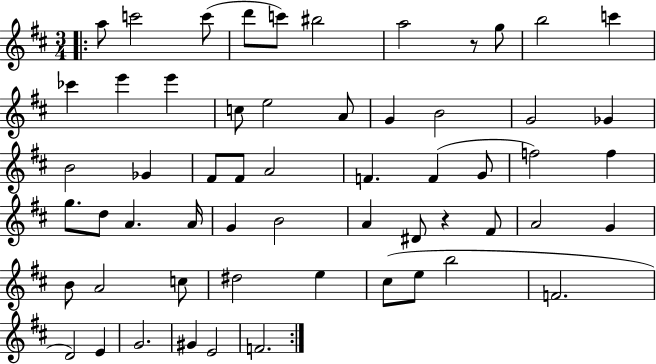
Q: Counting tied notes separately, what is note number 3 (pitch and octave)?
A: C6